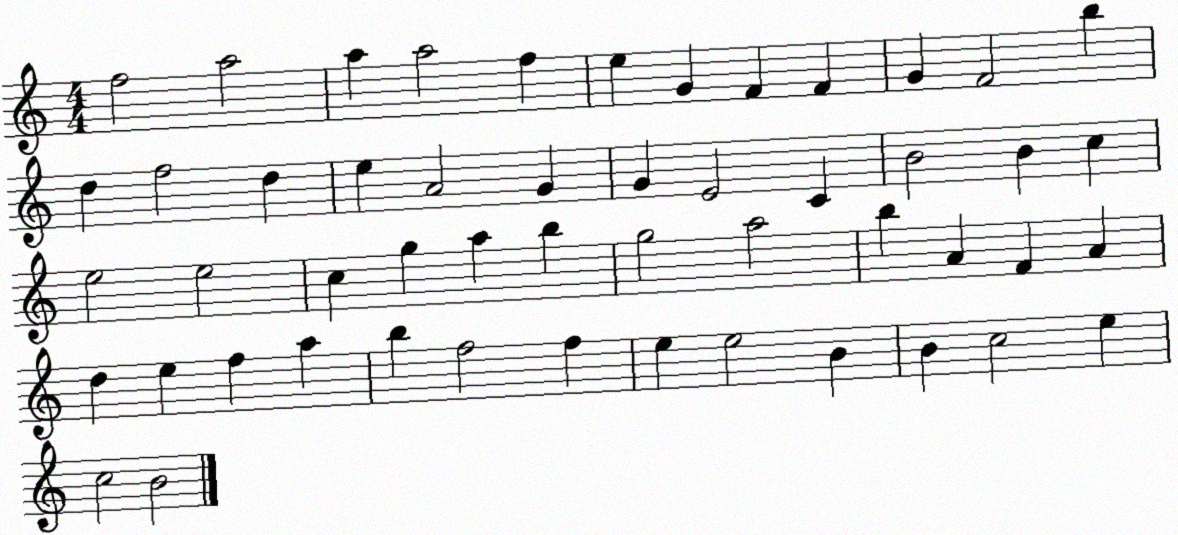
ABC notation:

X:1
T:
M:4/4
L:1/8
K:C
f4 a4 | a2 a4 f2 | e2 G2 F2 F2 | G2 F4 b2 |
d2 f4 d2 | e2 A4 G2 | G2 E4 C2 | B4 B2 c2 |
e4 e4 | c2 g2 a2 b2 | g4 a4 | b2 A2 F2 A2 |
d2 e2 f2 a2 | b2 f4 f2 | e2 e4 B2 | B2 c4 e2 |
c4 B4 |]